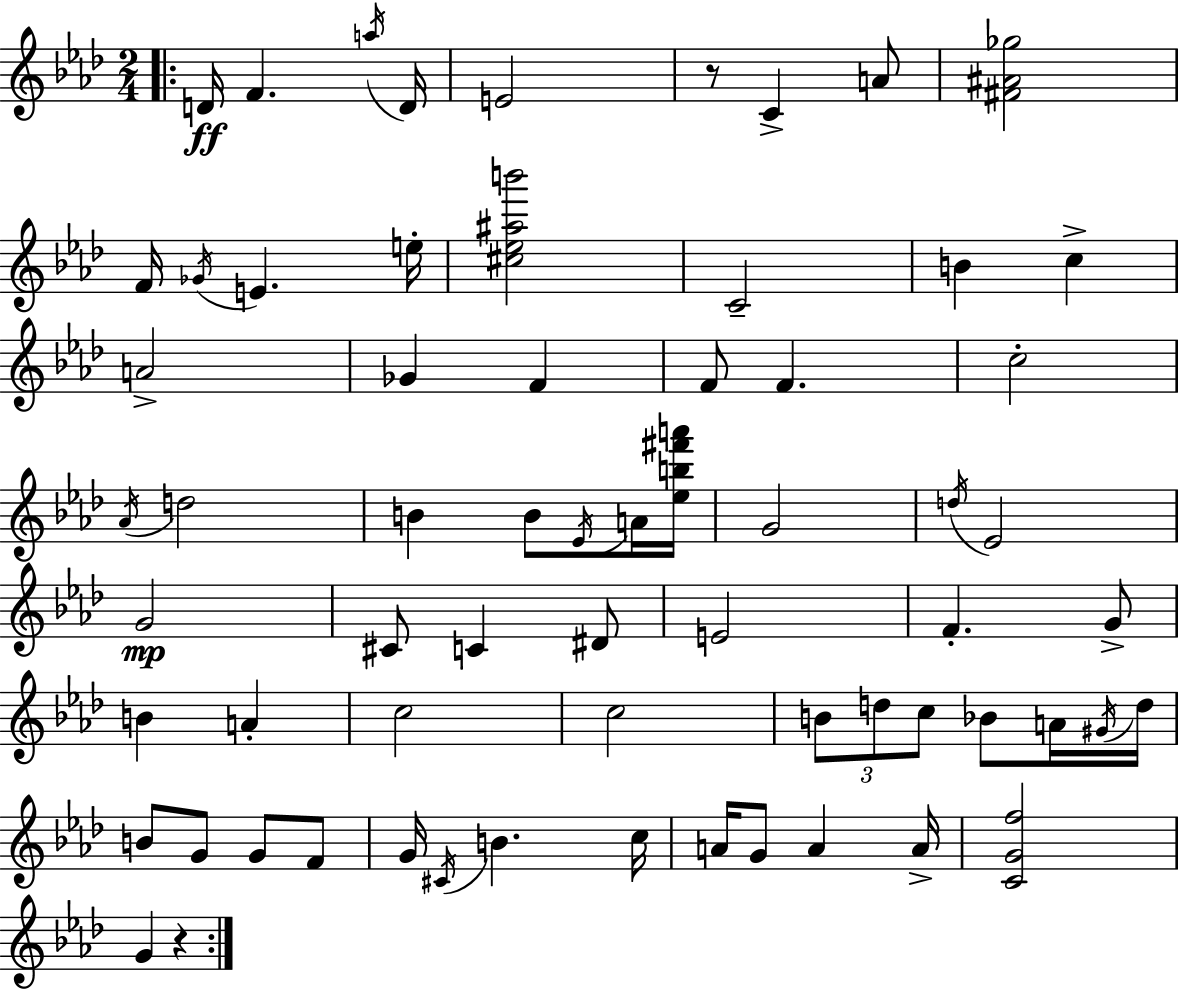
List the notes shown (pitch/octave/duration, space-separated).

D4/s F4/q. {A5/s} D4/s E4/h R/e C4/q A4/e [F#4,A#4,Gb5]/h F4/s {Gb4/s} E4/q. E5/s [C#5,Eb5,A#5,B6]/h C4/h B4/q C5/q A4/h Gb4/q F4/q F4/e F4/q. C5/h {Ab4/s} D5/h B4/q B4/e {Eb4/s} A4/s [Eb5,B5,F#6,A6]/s G4/h {D5/s} Eb4/h G4/h C#4/e C4/q D#4/e E4/h F4/q. G4/e B4/q A4/q C5/h C5/h 3(B4/e D5/e C5/e) Bb4/e A4/s {G#4/s} D5/s B4/e G4/e G4/e F4/e G4/s {C#4/s} B4/q. C5/s A4/s G4/e A4/q A4/s [C4,G4,F5]/h G4/q R/q